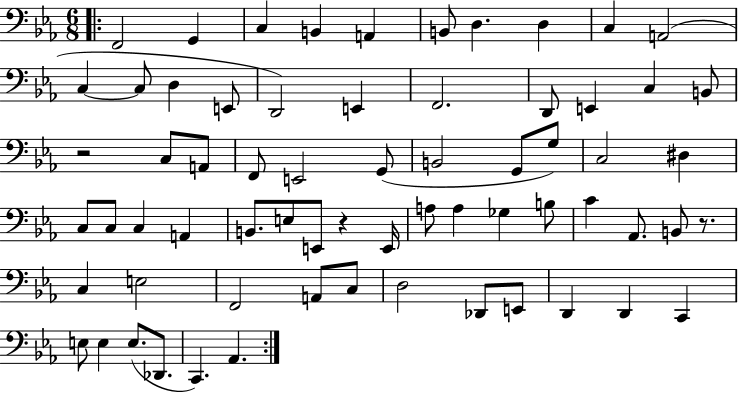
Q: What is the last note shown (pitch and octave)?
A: Ab2